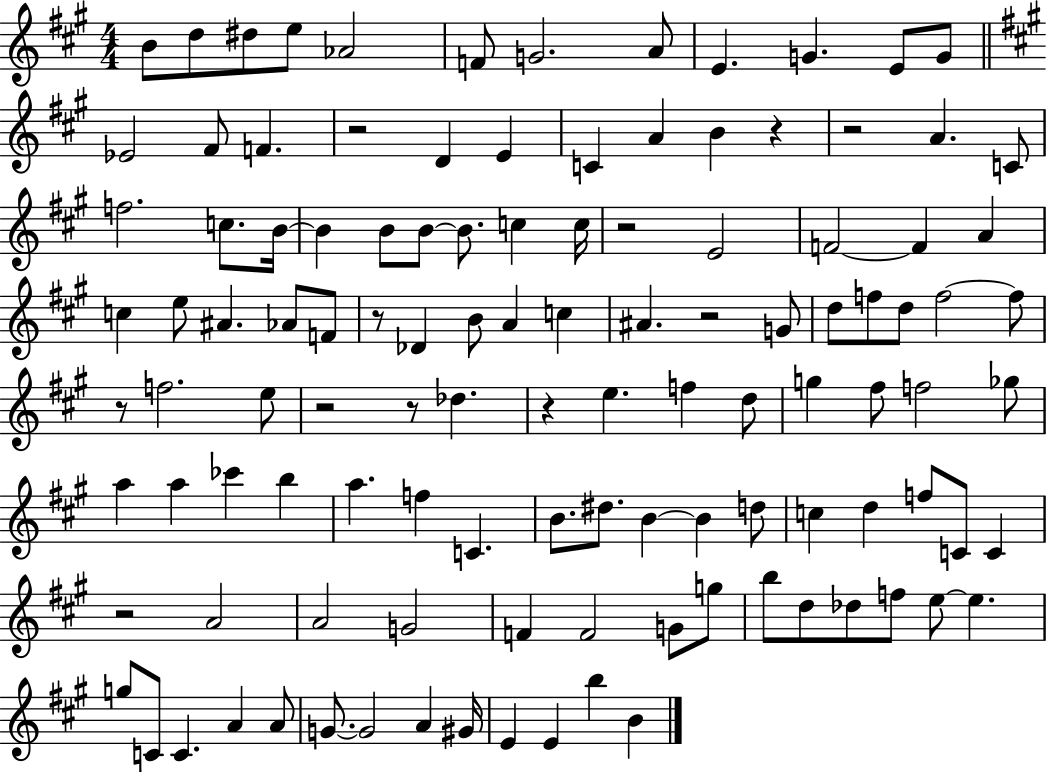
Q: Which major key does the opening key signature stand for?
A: A major